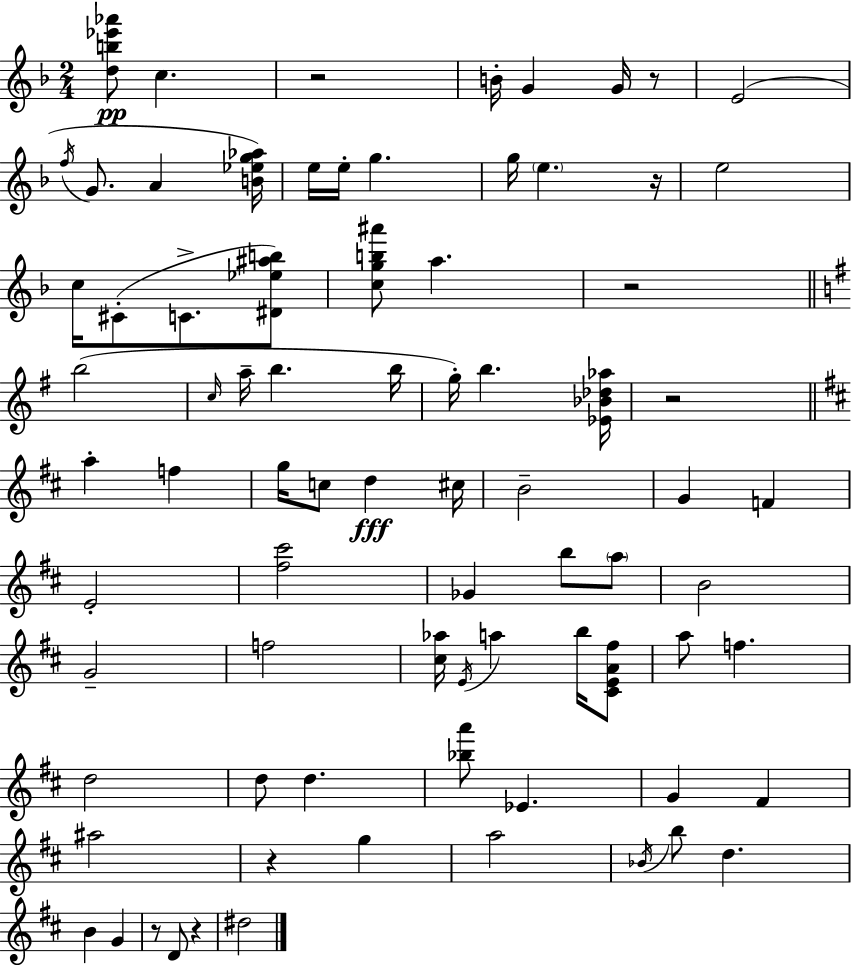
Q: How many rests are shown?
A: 8